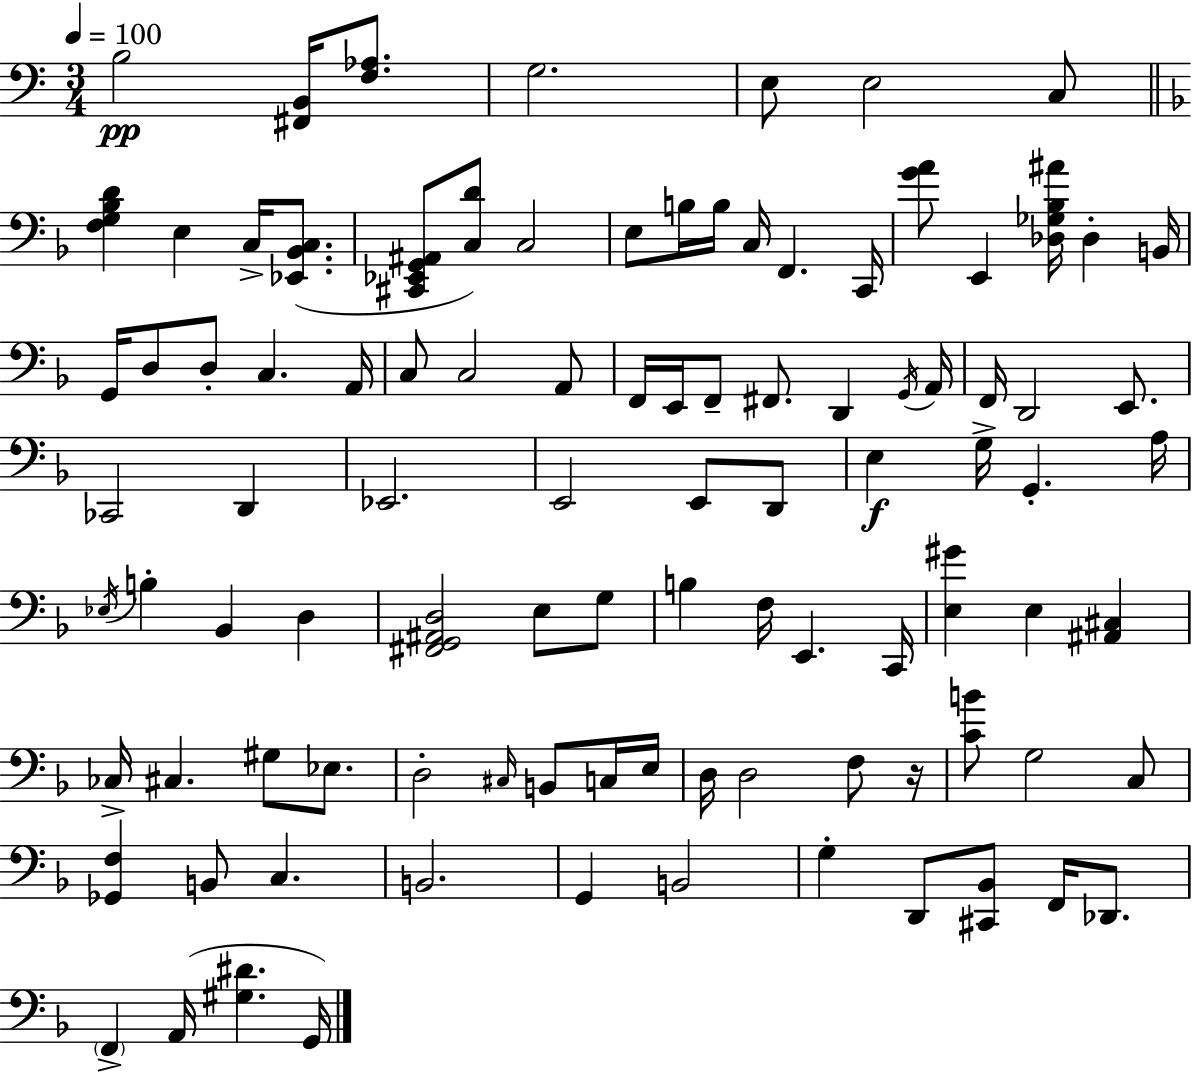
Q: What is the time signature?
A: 3/4